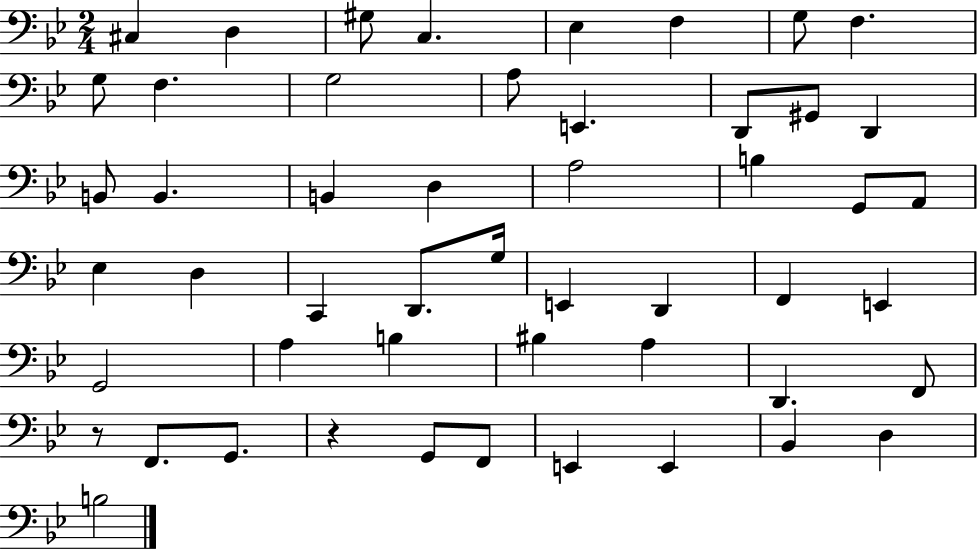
C#3/q D3/q G#3/e C3/q. Eb3/q F3/q G3/e F3/q. G3/e F3/q. G3/h A3/e E2/q. D2/e G#2/e D2/q B2/e B2/q. B2/q D3/q A3/h B3/q G2/e A2/e Eb3/q D3/q C2/q D2/e. G3/s E2/q D2/q F2/q E2/q G2/h A3/q B3/q B#3/q A3/q D2/q. F2/e R/e F2/e. G2/e. R/q G2/e F2/e E2/q E2/q Bb2/q D3/q B3/h